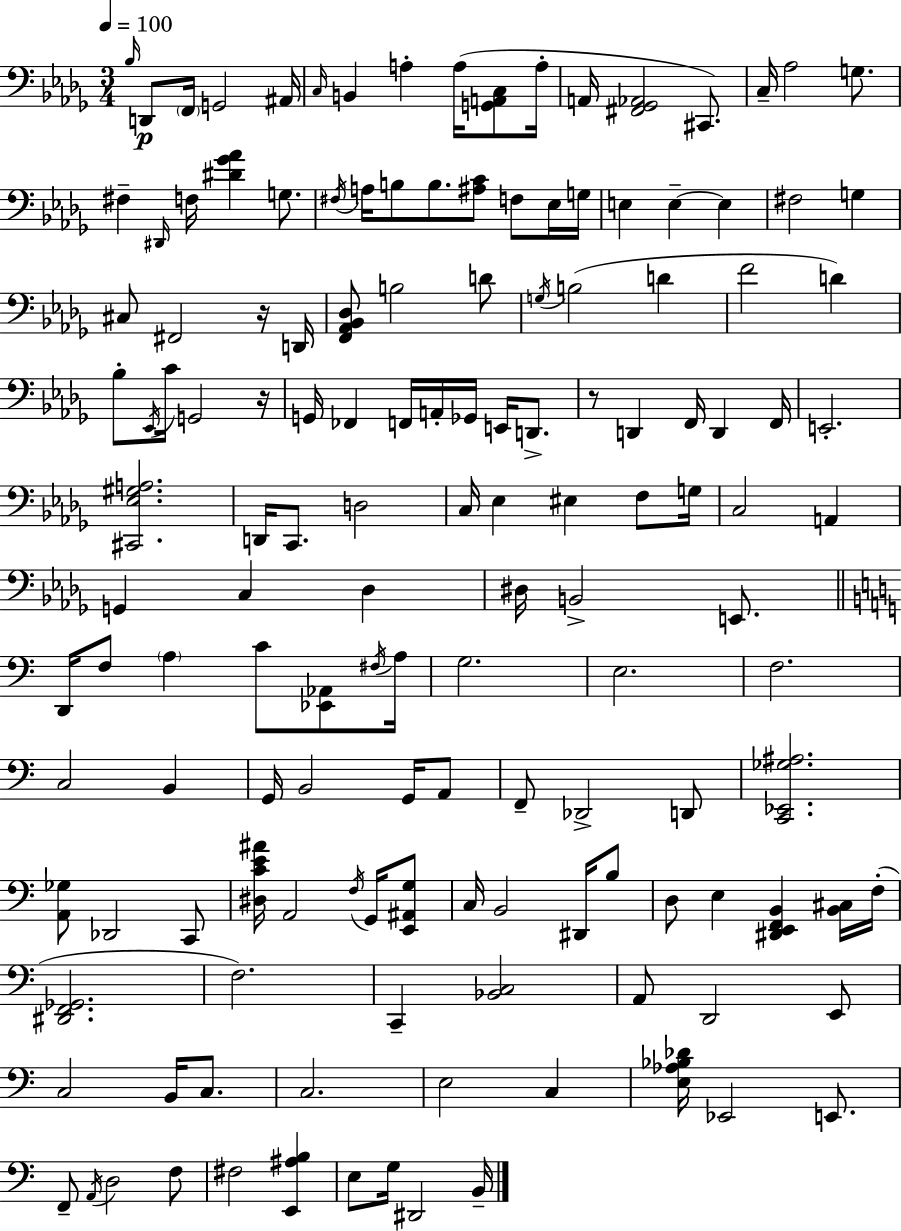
{Bb3/s} D2/e F2/s G2/h A#2/s {C3/s} B2/q A3/q A3/s [G2,A2,C3]/e A3/s A2/s [F#2,Gb2,Ab2]/h C#2/e. C3/s Ab3/h G3/e. F#3/q {D#2/s} F3/s [D#4,Gb4,Ab4]/q G3/e. {F#3/s} A3/s B3/e B3/e. [A#3,C4]/e F3/e Eb3/s G3/s E3/q E3/q E3/q F#3/h G3/q C#3/e F#2/h R/s D2/s [F2,Ab2,Bb2,Db3]/e B3/h D4/e {G3/s} B3/h D4/q F4/h D4/q Bb3/e {Eb2/s} C4/s G2/h R/s G2/s Fb2/q F2/s A2/s Gb2/s E2/s D2/e. R/e D2/q F2/s D2/q F2/s E2/h. [C#2,Eb3,G#3,A3]/h. D2/s C2/e. D3/h C3/s Eb3/q E#3/q F3/e G3/s C3/h A2/q G2/q C3/q Db3/q D#3/s B2/h E2/e. D2/s F3/e A3/q C4/e [Eb2,Ab2]/e {F#3/s} A3/s G3/h. E3/h. F3/h. C3/h B2/q G2/s B2/h G2/s A2/e F2/e Db2/h D2/e [C2,Eb2,Gb3,A#3]/h. [A2,Gb3]/e Db2/h C2/e [D#3,C4,E4,A#4]/s A2/h {F3/s} G2/s [E2,A#2,G3]/e C3/s B2/h D#2/s B3/e D3/e E3/q [D#2,E2,F2,B2]/q [B2,C#3]/s F3/s [D#2,F2,Gb2]/h. F3/h. C2/q [Bb2,C3]/h A2/e D2/h E2/e C3/h B2/s C3/e. C3/h. E3/h C3/q [E3,Ab3,Bb3,Db4]/s Eb2/h E2/e. F2/e {A2/s} D3/h F3/e F#3/h [E2,A#3,B3]/q E3/e G3/s D#2/h B2/s